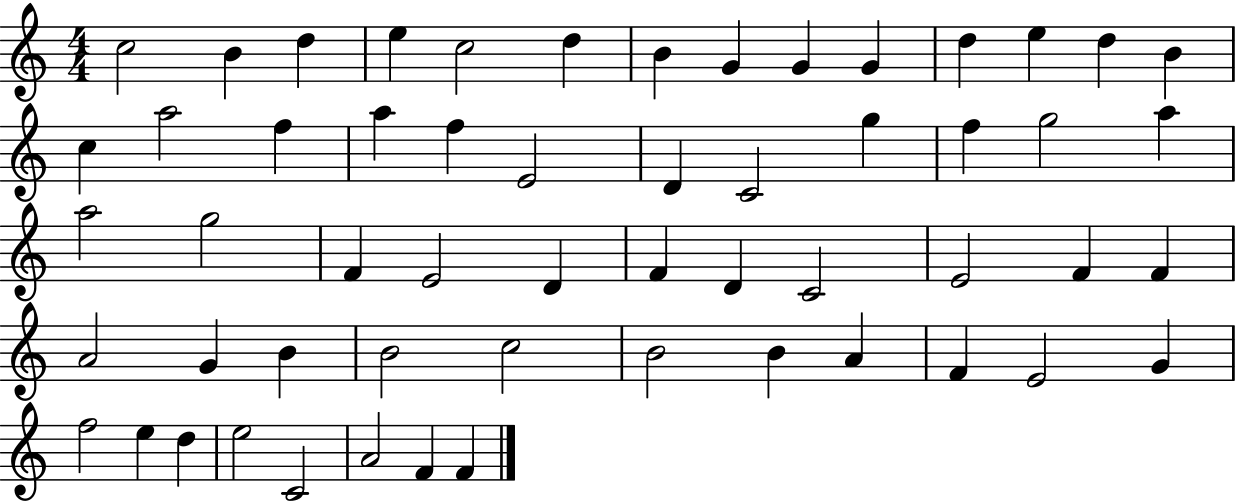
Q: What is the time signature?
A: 4/4